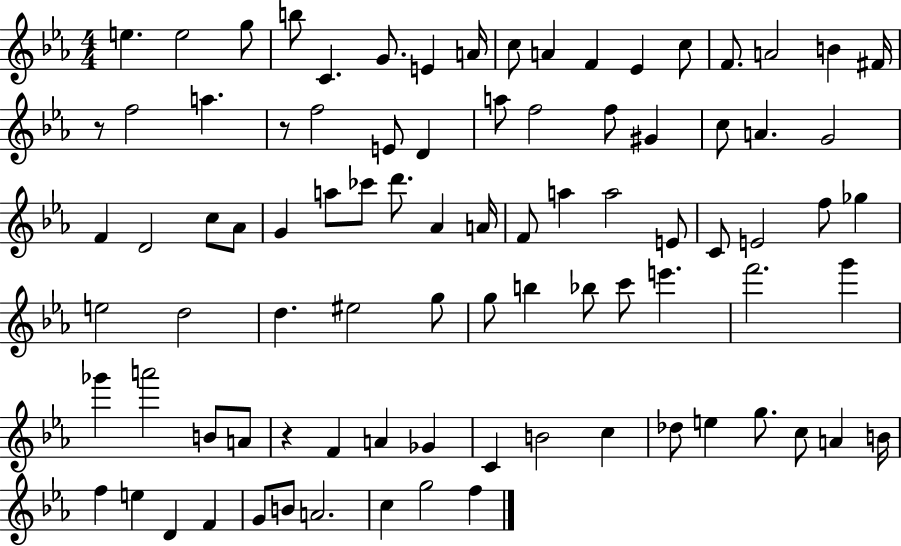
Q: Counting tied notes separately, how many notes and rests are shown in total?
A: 88